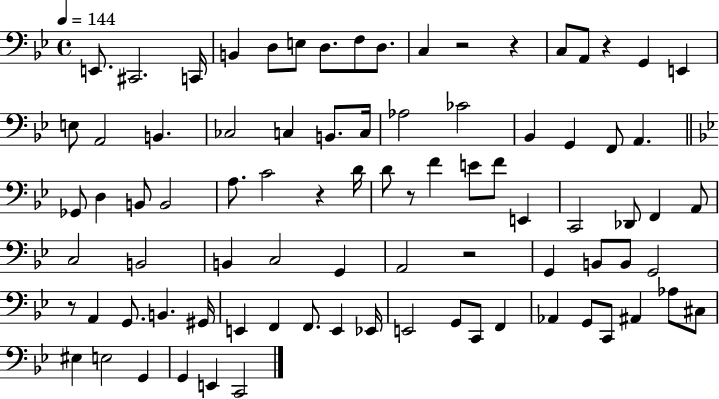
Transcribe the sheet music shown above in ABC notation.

X:1
T:
M:C
L:1/8
Q:1/4=144
K:Bb clef=bass
=E,,3/2 ^C,,6 =C,,/2 | =B,,2 D, =E, D,3/2 F, D,3/2 | C,2 z4 z2 | C, A,, z2 G,,2 =E,,2 |
=E, A,,4 =B,,3 | _C,4 =C,2 =B,,3/2 =C,/2 | _A,4 _C4 | B,,2 G,,2 F,, A,,3 ||
K:Bb clef=bass
_G,, D,2 =B,, =B,,4 | A,3/2 C4 z2 D/2 | D z F2 =E F =E,,2 | C,,4 _D,, F,,2 A,, |
C,4 =B,,4 | =B,,2 C,4 G,,2 | A,,4 z4 | G,,2 =B,, =B,, G,,4 |
z A,,2 G,,3/2 =B,,3 ^G,,/2 | =E,,2 F,,2 F,,3/2 =E,,2 _E,,/2 | =E,,4 G,, C,, F,,2 | _A,,2 G,, C,, ^A,,2 _A, ^C, |
^E,2 =E,4 G,,2 | G,,2 =E,,2 C,,4 |]